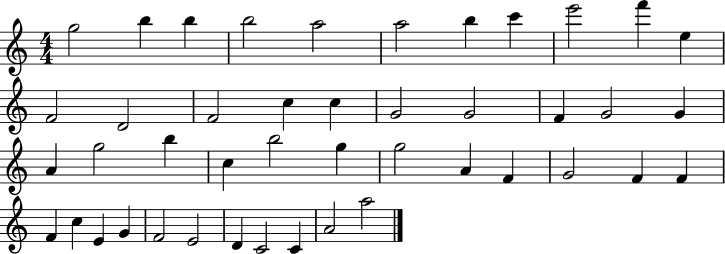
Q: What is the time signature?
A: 4/4